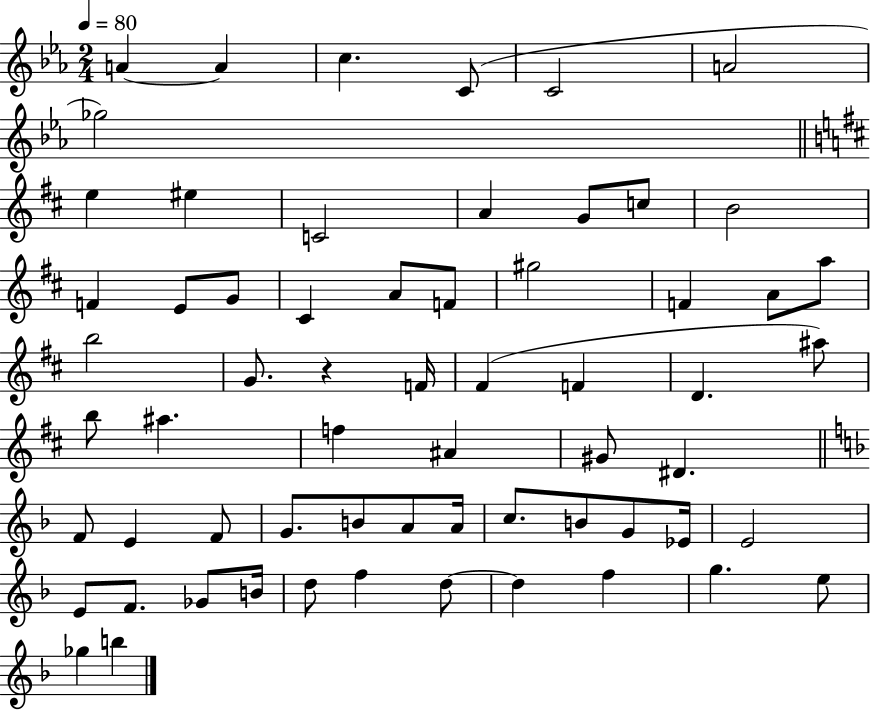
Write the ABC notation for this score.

X:1
T:
M:2/4
L:1/8
Q:1/4=80
K:Eb
=A2- =A2 | c3 (C | C4 | =A4 |
_g4) ||
K:D
e2 ^e2 | =C4 | A2 G =c | B4 |
=F2 E G | C2 A =F | ^g4 | =F2 A a |
b4 | G3/2 z2 =F/2 | (F2 =F2 | D3 ^a) |
b ^a3 | =f2 ^A2 | ^G ^D3 ||
K:Dm
F E2 F | G3/2 =B A A/2 | c3/2 =B G _E/2 | E4 |
E F3/2 _G =B/2 | d f2 d- | d2 f2 | g3 e |
_g2 =b2 |]